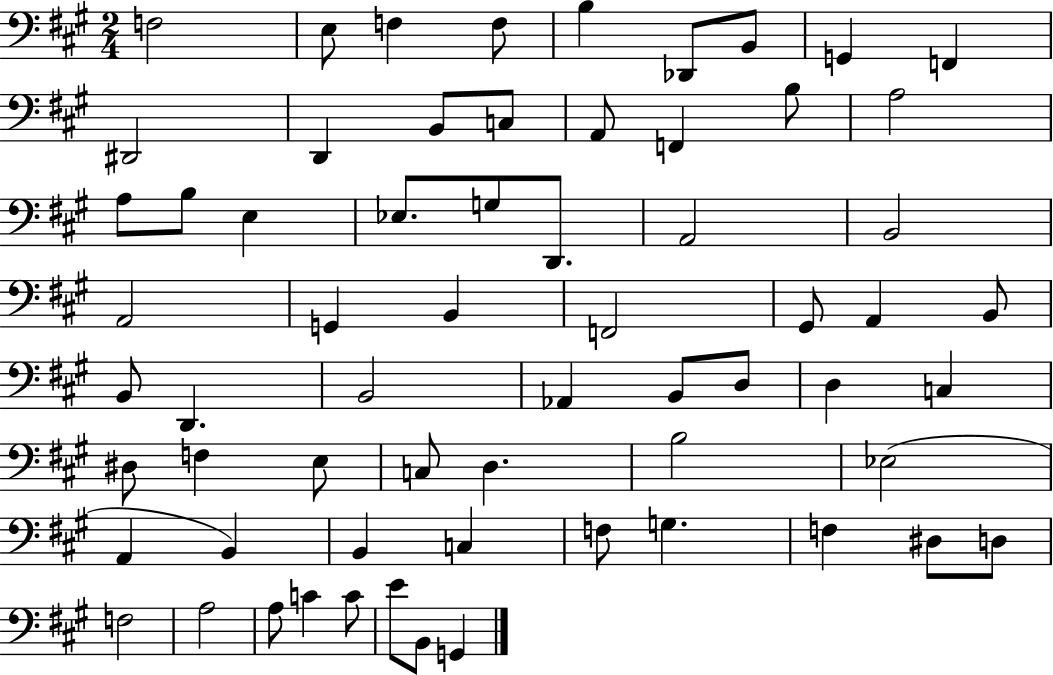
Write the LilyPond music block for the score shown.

{
  \clef bass
  \numericTimeSignature
  \time 2/4
  \key a \major
  f2 | e8 f4 f8 | b4 des,8 b,8 | g,4 f,4 | \break dis,2 | d,4 b,8 c8 | a,8 f,4 b8 | a2 | \break a8 b8 e4 | ees8. g8 d,8. | a,2 | b,2 | \break a,2 | g,4 b,4 | f,2 | gis,8 a,4 b,8 | \break b,8 d,4. | b,2 | aes,4 b,8 d8 | d4 c4 | \break dis8 f4 e8 | c8 d4. | b2 | ees2( | \break a,4 b,4) | b,4 c4 | f8 g4. | f4 dis8 d8 | \break f2 | a2 | a8 c'4 c'8 | e'8 b,8 g,4 | \break \bar "|."
}